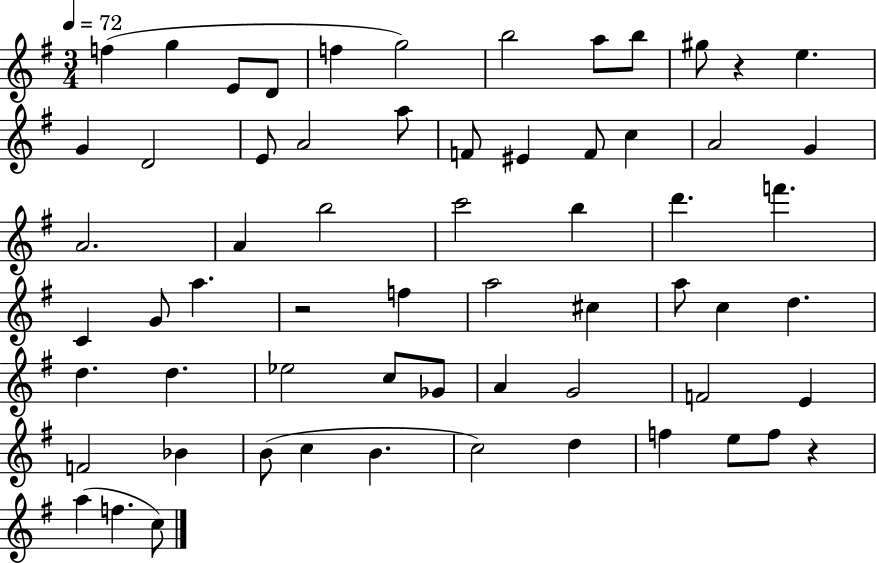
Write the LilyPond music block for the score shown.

{
  \clef treble
  \numericTimeSignature
  \time 3/4
  \key g \major
  \tempo 4 = 72
  f''4( g''4 e'8 d'8 | f''4 g''2) | b''2 a''8 b''8 | gis''8 r4 e''4. | \break g'4 d'2 | e'8 a'2 a''8 | f'8 eis'4 f'8 c''4 | a'2 g'4 | \break a'2. | a'4 b''2 | c'''2 b''4 | d'''4. f'''4. | \break c'4 g'8 a''4. | r2 f''4 | a''2 cis''4 | a''8 c''4 d''4. | \break d''4. d''4. | ees''2 c''8 ges'8 | a'4 g'2 | f'2 e'4 | \break f'2 bes'4 | b'8( c''4 b'4. | c''2) d''4 | f''4 e''8 f''8 r4 | \break a''4( f''4. c''8) | \bar "|."
}